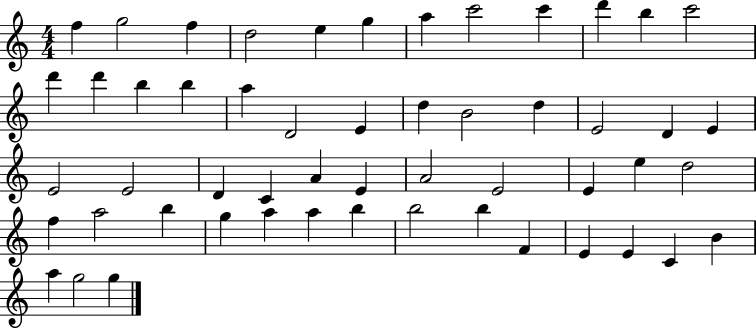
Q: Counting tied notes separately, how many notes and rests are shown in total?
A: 53